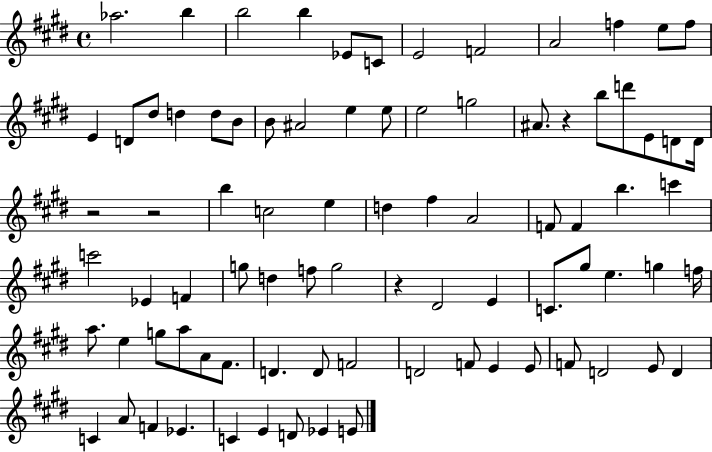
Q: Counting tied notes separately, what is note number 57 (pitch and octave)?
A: G5